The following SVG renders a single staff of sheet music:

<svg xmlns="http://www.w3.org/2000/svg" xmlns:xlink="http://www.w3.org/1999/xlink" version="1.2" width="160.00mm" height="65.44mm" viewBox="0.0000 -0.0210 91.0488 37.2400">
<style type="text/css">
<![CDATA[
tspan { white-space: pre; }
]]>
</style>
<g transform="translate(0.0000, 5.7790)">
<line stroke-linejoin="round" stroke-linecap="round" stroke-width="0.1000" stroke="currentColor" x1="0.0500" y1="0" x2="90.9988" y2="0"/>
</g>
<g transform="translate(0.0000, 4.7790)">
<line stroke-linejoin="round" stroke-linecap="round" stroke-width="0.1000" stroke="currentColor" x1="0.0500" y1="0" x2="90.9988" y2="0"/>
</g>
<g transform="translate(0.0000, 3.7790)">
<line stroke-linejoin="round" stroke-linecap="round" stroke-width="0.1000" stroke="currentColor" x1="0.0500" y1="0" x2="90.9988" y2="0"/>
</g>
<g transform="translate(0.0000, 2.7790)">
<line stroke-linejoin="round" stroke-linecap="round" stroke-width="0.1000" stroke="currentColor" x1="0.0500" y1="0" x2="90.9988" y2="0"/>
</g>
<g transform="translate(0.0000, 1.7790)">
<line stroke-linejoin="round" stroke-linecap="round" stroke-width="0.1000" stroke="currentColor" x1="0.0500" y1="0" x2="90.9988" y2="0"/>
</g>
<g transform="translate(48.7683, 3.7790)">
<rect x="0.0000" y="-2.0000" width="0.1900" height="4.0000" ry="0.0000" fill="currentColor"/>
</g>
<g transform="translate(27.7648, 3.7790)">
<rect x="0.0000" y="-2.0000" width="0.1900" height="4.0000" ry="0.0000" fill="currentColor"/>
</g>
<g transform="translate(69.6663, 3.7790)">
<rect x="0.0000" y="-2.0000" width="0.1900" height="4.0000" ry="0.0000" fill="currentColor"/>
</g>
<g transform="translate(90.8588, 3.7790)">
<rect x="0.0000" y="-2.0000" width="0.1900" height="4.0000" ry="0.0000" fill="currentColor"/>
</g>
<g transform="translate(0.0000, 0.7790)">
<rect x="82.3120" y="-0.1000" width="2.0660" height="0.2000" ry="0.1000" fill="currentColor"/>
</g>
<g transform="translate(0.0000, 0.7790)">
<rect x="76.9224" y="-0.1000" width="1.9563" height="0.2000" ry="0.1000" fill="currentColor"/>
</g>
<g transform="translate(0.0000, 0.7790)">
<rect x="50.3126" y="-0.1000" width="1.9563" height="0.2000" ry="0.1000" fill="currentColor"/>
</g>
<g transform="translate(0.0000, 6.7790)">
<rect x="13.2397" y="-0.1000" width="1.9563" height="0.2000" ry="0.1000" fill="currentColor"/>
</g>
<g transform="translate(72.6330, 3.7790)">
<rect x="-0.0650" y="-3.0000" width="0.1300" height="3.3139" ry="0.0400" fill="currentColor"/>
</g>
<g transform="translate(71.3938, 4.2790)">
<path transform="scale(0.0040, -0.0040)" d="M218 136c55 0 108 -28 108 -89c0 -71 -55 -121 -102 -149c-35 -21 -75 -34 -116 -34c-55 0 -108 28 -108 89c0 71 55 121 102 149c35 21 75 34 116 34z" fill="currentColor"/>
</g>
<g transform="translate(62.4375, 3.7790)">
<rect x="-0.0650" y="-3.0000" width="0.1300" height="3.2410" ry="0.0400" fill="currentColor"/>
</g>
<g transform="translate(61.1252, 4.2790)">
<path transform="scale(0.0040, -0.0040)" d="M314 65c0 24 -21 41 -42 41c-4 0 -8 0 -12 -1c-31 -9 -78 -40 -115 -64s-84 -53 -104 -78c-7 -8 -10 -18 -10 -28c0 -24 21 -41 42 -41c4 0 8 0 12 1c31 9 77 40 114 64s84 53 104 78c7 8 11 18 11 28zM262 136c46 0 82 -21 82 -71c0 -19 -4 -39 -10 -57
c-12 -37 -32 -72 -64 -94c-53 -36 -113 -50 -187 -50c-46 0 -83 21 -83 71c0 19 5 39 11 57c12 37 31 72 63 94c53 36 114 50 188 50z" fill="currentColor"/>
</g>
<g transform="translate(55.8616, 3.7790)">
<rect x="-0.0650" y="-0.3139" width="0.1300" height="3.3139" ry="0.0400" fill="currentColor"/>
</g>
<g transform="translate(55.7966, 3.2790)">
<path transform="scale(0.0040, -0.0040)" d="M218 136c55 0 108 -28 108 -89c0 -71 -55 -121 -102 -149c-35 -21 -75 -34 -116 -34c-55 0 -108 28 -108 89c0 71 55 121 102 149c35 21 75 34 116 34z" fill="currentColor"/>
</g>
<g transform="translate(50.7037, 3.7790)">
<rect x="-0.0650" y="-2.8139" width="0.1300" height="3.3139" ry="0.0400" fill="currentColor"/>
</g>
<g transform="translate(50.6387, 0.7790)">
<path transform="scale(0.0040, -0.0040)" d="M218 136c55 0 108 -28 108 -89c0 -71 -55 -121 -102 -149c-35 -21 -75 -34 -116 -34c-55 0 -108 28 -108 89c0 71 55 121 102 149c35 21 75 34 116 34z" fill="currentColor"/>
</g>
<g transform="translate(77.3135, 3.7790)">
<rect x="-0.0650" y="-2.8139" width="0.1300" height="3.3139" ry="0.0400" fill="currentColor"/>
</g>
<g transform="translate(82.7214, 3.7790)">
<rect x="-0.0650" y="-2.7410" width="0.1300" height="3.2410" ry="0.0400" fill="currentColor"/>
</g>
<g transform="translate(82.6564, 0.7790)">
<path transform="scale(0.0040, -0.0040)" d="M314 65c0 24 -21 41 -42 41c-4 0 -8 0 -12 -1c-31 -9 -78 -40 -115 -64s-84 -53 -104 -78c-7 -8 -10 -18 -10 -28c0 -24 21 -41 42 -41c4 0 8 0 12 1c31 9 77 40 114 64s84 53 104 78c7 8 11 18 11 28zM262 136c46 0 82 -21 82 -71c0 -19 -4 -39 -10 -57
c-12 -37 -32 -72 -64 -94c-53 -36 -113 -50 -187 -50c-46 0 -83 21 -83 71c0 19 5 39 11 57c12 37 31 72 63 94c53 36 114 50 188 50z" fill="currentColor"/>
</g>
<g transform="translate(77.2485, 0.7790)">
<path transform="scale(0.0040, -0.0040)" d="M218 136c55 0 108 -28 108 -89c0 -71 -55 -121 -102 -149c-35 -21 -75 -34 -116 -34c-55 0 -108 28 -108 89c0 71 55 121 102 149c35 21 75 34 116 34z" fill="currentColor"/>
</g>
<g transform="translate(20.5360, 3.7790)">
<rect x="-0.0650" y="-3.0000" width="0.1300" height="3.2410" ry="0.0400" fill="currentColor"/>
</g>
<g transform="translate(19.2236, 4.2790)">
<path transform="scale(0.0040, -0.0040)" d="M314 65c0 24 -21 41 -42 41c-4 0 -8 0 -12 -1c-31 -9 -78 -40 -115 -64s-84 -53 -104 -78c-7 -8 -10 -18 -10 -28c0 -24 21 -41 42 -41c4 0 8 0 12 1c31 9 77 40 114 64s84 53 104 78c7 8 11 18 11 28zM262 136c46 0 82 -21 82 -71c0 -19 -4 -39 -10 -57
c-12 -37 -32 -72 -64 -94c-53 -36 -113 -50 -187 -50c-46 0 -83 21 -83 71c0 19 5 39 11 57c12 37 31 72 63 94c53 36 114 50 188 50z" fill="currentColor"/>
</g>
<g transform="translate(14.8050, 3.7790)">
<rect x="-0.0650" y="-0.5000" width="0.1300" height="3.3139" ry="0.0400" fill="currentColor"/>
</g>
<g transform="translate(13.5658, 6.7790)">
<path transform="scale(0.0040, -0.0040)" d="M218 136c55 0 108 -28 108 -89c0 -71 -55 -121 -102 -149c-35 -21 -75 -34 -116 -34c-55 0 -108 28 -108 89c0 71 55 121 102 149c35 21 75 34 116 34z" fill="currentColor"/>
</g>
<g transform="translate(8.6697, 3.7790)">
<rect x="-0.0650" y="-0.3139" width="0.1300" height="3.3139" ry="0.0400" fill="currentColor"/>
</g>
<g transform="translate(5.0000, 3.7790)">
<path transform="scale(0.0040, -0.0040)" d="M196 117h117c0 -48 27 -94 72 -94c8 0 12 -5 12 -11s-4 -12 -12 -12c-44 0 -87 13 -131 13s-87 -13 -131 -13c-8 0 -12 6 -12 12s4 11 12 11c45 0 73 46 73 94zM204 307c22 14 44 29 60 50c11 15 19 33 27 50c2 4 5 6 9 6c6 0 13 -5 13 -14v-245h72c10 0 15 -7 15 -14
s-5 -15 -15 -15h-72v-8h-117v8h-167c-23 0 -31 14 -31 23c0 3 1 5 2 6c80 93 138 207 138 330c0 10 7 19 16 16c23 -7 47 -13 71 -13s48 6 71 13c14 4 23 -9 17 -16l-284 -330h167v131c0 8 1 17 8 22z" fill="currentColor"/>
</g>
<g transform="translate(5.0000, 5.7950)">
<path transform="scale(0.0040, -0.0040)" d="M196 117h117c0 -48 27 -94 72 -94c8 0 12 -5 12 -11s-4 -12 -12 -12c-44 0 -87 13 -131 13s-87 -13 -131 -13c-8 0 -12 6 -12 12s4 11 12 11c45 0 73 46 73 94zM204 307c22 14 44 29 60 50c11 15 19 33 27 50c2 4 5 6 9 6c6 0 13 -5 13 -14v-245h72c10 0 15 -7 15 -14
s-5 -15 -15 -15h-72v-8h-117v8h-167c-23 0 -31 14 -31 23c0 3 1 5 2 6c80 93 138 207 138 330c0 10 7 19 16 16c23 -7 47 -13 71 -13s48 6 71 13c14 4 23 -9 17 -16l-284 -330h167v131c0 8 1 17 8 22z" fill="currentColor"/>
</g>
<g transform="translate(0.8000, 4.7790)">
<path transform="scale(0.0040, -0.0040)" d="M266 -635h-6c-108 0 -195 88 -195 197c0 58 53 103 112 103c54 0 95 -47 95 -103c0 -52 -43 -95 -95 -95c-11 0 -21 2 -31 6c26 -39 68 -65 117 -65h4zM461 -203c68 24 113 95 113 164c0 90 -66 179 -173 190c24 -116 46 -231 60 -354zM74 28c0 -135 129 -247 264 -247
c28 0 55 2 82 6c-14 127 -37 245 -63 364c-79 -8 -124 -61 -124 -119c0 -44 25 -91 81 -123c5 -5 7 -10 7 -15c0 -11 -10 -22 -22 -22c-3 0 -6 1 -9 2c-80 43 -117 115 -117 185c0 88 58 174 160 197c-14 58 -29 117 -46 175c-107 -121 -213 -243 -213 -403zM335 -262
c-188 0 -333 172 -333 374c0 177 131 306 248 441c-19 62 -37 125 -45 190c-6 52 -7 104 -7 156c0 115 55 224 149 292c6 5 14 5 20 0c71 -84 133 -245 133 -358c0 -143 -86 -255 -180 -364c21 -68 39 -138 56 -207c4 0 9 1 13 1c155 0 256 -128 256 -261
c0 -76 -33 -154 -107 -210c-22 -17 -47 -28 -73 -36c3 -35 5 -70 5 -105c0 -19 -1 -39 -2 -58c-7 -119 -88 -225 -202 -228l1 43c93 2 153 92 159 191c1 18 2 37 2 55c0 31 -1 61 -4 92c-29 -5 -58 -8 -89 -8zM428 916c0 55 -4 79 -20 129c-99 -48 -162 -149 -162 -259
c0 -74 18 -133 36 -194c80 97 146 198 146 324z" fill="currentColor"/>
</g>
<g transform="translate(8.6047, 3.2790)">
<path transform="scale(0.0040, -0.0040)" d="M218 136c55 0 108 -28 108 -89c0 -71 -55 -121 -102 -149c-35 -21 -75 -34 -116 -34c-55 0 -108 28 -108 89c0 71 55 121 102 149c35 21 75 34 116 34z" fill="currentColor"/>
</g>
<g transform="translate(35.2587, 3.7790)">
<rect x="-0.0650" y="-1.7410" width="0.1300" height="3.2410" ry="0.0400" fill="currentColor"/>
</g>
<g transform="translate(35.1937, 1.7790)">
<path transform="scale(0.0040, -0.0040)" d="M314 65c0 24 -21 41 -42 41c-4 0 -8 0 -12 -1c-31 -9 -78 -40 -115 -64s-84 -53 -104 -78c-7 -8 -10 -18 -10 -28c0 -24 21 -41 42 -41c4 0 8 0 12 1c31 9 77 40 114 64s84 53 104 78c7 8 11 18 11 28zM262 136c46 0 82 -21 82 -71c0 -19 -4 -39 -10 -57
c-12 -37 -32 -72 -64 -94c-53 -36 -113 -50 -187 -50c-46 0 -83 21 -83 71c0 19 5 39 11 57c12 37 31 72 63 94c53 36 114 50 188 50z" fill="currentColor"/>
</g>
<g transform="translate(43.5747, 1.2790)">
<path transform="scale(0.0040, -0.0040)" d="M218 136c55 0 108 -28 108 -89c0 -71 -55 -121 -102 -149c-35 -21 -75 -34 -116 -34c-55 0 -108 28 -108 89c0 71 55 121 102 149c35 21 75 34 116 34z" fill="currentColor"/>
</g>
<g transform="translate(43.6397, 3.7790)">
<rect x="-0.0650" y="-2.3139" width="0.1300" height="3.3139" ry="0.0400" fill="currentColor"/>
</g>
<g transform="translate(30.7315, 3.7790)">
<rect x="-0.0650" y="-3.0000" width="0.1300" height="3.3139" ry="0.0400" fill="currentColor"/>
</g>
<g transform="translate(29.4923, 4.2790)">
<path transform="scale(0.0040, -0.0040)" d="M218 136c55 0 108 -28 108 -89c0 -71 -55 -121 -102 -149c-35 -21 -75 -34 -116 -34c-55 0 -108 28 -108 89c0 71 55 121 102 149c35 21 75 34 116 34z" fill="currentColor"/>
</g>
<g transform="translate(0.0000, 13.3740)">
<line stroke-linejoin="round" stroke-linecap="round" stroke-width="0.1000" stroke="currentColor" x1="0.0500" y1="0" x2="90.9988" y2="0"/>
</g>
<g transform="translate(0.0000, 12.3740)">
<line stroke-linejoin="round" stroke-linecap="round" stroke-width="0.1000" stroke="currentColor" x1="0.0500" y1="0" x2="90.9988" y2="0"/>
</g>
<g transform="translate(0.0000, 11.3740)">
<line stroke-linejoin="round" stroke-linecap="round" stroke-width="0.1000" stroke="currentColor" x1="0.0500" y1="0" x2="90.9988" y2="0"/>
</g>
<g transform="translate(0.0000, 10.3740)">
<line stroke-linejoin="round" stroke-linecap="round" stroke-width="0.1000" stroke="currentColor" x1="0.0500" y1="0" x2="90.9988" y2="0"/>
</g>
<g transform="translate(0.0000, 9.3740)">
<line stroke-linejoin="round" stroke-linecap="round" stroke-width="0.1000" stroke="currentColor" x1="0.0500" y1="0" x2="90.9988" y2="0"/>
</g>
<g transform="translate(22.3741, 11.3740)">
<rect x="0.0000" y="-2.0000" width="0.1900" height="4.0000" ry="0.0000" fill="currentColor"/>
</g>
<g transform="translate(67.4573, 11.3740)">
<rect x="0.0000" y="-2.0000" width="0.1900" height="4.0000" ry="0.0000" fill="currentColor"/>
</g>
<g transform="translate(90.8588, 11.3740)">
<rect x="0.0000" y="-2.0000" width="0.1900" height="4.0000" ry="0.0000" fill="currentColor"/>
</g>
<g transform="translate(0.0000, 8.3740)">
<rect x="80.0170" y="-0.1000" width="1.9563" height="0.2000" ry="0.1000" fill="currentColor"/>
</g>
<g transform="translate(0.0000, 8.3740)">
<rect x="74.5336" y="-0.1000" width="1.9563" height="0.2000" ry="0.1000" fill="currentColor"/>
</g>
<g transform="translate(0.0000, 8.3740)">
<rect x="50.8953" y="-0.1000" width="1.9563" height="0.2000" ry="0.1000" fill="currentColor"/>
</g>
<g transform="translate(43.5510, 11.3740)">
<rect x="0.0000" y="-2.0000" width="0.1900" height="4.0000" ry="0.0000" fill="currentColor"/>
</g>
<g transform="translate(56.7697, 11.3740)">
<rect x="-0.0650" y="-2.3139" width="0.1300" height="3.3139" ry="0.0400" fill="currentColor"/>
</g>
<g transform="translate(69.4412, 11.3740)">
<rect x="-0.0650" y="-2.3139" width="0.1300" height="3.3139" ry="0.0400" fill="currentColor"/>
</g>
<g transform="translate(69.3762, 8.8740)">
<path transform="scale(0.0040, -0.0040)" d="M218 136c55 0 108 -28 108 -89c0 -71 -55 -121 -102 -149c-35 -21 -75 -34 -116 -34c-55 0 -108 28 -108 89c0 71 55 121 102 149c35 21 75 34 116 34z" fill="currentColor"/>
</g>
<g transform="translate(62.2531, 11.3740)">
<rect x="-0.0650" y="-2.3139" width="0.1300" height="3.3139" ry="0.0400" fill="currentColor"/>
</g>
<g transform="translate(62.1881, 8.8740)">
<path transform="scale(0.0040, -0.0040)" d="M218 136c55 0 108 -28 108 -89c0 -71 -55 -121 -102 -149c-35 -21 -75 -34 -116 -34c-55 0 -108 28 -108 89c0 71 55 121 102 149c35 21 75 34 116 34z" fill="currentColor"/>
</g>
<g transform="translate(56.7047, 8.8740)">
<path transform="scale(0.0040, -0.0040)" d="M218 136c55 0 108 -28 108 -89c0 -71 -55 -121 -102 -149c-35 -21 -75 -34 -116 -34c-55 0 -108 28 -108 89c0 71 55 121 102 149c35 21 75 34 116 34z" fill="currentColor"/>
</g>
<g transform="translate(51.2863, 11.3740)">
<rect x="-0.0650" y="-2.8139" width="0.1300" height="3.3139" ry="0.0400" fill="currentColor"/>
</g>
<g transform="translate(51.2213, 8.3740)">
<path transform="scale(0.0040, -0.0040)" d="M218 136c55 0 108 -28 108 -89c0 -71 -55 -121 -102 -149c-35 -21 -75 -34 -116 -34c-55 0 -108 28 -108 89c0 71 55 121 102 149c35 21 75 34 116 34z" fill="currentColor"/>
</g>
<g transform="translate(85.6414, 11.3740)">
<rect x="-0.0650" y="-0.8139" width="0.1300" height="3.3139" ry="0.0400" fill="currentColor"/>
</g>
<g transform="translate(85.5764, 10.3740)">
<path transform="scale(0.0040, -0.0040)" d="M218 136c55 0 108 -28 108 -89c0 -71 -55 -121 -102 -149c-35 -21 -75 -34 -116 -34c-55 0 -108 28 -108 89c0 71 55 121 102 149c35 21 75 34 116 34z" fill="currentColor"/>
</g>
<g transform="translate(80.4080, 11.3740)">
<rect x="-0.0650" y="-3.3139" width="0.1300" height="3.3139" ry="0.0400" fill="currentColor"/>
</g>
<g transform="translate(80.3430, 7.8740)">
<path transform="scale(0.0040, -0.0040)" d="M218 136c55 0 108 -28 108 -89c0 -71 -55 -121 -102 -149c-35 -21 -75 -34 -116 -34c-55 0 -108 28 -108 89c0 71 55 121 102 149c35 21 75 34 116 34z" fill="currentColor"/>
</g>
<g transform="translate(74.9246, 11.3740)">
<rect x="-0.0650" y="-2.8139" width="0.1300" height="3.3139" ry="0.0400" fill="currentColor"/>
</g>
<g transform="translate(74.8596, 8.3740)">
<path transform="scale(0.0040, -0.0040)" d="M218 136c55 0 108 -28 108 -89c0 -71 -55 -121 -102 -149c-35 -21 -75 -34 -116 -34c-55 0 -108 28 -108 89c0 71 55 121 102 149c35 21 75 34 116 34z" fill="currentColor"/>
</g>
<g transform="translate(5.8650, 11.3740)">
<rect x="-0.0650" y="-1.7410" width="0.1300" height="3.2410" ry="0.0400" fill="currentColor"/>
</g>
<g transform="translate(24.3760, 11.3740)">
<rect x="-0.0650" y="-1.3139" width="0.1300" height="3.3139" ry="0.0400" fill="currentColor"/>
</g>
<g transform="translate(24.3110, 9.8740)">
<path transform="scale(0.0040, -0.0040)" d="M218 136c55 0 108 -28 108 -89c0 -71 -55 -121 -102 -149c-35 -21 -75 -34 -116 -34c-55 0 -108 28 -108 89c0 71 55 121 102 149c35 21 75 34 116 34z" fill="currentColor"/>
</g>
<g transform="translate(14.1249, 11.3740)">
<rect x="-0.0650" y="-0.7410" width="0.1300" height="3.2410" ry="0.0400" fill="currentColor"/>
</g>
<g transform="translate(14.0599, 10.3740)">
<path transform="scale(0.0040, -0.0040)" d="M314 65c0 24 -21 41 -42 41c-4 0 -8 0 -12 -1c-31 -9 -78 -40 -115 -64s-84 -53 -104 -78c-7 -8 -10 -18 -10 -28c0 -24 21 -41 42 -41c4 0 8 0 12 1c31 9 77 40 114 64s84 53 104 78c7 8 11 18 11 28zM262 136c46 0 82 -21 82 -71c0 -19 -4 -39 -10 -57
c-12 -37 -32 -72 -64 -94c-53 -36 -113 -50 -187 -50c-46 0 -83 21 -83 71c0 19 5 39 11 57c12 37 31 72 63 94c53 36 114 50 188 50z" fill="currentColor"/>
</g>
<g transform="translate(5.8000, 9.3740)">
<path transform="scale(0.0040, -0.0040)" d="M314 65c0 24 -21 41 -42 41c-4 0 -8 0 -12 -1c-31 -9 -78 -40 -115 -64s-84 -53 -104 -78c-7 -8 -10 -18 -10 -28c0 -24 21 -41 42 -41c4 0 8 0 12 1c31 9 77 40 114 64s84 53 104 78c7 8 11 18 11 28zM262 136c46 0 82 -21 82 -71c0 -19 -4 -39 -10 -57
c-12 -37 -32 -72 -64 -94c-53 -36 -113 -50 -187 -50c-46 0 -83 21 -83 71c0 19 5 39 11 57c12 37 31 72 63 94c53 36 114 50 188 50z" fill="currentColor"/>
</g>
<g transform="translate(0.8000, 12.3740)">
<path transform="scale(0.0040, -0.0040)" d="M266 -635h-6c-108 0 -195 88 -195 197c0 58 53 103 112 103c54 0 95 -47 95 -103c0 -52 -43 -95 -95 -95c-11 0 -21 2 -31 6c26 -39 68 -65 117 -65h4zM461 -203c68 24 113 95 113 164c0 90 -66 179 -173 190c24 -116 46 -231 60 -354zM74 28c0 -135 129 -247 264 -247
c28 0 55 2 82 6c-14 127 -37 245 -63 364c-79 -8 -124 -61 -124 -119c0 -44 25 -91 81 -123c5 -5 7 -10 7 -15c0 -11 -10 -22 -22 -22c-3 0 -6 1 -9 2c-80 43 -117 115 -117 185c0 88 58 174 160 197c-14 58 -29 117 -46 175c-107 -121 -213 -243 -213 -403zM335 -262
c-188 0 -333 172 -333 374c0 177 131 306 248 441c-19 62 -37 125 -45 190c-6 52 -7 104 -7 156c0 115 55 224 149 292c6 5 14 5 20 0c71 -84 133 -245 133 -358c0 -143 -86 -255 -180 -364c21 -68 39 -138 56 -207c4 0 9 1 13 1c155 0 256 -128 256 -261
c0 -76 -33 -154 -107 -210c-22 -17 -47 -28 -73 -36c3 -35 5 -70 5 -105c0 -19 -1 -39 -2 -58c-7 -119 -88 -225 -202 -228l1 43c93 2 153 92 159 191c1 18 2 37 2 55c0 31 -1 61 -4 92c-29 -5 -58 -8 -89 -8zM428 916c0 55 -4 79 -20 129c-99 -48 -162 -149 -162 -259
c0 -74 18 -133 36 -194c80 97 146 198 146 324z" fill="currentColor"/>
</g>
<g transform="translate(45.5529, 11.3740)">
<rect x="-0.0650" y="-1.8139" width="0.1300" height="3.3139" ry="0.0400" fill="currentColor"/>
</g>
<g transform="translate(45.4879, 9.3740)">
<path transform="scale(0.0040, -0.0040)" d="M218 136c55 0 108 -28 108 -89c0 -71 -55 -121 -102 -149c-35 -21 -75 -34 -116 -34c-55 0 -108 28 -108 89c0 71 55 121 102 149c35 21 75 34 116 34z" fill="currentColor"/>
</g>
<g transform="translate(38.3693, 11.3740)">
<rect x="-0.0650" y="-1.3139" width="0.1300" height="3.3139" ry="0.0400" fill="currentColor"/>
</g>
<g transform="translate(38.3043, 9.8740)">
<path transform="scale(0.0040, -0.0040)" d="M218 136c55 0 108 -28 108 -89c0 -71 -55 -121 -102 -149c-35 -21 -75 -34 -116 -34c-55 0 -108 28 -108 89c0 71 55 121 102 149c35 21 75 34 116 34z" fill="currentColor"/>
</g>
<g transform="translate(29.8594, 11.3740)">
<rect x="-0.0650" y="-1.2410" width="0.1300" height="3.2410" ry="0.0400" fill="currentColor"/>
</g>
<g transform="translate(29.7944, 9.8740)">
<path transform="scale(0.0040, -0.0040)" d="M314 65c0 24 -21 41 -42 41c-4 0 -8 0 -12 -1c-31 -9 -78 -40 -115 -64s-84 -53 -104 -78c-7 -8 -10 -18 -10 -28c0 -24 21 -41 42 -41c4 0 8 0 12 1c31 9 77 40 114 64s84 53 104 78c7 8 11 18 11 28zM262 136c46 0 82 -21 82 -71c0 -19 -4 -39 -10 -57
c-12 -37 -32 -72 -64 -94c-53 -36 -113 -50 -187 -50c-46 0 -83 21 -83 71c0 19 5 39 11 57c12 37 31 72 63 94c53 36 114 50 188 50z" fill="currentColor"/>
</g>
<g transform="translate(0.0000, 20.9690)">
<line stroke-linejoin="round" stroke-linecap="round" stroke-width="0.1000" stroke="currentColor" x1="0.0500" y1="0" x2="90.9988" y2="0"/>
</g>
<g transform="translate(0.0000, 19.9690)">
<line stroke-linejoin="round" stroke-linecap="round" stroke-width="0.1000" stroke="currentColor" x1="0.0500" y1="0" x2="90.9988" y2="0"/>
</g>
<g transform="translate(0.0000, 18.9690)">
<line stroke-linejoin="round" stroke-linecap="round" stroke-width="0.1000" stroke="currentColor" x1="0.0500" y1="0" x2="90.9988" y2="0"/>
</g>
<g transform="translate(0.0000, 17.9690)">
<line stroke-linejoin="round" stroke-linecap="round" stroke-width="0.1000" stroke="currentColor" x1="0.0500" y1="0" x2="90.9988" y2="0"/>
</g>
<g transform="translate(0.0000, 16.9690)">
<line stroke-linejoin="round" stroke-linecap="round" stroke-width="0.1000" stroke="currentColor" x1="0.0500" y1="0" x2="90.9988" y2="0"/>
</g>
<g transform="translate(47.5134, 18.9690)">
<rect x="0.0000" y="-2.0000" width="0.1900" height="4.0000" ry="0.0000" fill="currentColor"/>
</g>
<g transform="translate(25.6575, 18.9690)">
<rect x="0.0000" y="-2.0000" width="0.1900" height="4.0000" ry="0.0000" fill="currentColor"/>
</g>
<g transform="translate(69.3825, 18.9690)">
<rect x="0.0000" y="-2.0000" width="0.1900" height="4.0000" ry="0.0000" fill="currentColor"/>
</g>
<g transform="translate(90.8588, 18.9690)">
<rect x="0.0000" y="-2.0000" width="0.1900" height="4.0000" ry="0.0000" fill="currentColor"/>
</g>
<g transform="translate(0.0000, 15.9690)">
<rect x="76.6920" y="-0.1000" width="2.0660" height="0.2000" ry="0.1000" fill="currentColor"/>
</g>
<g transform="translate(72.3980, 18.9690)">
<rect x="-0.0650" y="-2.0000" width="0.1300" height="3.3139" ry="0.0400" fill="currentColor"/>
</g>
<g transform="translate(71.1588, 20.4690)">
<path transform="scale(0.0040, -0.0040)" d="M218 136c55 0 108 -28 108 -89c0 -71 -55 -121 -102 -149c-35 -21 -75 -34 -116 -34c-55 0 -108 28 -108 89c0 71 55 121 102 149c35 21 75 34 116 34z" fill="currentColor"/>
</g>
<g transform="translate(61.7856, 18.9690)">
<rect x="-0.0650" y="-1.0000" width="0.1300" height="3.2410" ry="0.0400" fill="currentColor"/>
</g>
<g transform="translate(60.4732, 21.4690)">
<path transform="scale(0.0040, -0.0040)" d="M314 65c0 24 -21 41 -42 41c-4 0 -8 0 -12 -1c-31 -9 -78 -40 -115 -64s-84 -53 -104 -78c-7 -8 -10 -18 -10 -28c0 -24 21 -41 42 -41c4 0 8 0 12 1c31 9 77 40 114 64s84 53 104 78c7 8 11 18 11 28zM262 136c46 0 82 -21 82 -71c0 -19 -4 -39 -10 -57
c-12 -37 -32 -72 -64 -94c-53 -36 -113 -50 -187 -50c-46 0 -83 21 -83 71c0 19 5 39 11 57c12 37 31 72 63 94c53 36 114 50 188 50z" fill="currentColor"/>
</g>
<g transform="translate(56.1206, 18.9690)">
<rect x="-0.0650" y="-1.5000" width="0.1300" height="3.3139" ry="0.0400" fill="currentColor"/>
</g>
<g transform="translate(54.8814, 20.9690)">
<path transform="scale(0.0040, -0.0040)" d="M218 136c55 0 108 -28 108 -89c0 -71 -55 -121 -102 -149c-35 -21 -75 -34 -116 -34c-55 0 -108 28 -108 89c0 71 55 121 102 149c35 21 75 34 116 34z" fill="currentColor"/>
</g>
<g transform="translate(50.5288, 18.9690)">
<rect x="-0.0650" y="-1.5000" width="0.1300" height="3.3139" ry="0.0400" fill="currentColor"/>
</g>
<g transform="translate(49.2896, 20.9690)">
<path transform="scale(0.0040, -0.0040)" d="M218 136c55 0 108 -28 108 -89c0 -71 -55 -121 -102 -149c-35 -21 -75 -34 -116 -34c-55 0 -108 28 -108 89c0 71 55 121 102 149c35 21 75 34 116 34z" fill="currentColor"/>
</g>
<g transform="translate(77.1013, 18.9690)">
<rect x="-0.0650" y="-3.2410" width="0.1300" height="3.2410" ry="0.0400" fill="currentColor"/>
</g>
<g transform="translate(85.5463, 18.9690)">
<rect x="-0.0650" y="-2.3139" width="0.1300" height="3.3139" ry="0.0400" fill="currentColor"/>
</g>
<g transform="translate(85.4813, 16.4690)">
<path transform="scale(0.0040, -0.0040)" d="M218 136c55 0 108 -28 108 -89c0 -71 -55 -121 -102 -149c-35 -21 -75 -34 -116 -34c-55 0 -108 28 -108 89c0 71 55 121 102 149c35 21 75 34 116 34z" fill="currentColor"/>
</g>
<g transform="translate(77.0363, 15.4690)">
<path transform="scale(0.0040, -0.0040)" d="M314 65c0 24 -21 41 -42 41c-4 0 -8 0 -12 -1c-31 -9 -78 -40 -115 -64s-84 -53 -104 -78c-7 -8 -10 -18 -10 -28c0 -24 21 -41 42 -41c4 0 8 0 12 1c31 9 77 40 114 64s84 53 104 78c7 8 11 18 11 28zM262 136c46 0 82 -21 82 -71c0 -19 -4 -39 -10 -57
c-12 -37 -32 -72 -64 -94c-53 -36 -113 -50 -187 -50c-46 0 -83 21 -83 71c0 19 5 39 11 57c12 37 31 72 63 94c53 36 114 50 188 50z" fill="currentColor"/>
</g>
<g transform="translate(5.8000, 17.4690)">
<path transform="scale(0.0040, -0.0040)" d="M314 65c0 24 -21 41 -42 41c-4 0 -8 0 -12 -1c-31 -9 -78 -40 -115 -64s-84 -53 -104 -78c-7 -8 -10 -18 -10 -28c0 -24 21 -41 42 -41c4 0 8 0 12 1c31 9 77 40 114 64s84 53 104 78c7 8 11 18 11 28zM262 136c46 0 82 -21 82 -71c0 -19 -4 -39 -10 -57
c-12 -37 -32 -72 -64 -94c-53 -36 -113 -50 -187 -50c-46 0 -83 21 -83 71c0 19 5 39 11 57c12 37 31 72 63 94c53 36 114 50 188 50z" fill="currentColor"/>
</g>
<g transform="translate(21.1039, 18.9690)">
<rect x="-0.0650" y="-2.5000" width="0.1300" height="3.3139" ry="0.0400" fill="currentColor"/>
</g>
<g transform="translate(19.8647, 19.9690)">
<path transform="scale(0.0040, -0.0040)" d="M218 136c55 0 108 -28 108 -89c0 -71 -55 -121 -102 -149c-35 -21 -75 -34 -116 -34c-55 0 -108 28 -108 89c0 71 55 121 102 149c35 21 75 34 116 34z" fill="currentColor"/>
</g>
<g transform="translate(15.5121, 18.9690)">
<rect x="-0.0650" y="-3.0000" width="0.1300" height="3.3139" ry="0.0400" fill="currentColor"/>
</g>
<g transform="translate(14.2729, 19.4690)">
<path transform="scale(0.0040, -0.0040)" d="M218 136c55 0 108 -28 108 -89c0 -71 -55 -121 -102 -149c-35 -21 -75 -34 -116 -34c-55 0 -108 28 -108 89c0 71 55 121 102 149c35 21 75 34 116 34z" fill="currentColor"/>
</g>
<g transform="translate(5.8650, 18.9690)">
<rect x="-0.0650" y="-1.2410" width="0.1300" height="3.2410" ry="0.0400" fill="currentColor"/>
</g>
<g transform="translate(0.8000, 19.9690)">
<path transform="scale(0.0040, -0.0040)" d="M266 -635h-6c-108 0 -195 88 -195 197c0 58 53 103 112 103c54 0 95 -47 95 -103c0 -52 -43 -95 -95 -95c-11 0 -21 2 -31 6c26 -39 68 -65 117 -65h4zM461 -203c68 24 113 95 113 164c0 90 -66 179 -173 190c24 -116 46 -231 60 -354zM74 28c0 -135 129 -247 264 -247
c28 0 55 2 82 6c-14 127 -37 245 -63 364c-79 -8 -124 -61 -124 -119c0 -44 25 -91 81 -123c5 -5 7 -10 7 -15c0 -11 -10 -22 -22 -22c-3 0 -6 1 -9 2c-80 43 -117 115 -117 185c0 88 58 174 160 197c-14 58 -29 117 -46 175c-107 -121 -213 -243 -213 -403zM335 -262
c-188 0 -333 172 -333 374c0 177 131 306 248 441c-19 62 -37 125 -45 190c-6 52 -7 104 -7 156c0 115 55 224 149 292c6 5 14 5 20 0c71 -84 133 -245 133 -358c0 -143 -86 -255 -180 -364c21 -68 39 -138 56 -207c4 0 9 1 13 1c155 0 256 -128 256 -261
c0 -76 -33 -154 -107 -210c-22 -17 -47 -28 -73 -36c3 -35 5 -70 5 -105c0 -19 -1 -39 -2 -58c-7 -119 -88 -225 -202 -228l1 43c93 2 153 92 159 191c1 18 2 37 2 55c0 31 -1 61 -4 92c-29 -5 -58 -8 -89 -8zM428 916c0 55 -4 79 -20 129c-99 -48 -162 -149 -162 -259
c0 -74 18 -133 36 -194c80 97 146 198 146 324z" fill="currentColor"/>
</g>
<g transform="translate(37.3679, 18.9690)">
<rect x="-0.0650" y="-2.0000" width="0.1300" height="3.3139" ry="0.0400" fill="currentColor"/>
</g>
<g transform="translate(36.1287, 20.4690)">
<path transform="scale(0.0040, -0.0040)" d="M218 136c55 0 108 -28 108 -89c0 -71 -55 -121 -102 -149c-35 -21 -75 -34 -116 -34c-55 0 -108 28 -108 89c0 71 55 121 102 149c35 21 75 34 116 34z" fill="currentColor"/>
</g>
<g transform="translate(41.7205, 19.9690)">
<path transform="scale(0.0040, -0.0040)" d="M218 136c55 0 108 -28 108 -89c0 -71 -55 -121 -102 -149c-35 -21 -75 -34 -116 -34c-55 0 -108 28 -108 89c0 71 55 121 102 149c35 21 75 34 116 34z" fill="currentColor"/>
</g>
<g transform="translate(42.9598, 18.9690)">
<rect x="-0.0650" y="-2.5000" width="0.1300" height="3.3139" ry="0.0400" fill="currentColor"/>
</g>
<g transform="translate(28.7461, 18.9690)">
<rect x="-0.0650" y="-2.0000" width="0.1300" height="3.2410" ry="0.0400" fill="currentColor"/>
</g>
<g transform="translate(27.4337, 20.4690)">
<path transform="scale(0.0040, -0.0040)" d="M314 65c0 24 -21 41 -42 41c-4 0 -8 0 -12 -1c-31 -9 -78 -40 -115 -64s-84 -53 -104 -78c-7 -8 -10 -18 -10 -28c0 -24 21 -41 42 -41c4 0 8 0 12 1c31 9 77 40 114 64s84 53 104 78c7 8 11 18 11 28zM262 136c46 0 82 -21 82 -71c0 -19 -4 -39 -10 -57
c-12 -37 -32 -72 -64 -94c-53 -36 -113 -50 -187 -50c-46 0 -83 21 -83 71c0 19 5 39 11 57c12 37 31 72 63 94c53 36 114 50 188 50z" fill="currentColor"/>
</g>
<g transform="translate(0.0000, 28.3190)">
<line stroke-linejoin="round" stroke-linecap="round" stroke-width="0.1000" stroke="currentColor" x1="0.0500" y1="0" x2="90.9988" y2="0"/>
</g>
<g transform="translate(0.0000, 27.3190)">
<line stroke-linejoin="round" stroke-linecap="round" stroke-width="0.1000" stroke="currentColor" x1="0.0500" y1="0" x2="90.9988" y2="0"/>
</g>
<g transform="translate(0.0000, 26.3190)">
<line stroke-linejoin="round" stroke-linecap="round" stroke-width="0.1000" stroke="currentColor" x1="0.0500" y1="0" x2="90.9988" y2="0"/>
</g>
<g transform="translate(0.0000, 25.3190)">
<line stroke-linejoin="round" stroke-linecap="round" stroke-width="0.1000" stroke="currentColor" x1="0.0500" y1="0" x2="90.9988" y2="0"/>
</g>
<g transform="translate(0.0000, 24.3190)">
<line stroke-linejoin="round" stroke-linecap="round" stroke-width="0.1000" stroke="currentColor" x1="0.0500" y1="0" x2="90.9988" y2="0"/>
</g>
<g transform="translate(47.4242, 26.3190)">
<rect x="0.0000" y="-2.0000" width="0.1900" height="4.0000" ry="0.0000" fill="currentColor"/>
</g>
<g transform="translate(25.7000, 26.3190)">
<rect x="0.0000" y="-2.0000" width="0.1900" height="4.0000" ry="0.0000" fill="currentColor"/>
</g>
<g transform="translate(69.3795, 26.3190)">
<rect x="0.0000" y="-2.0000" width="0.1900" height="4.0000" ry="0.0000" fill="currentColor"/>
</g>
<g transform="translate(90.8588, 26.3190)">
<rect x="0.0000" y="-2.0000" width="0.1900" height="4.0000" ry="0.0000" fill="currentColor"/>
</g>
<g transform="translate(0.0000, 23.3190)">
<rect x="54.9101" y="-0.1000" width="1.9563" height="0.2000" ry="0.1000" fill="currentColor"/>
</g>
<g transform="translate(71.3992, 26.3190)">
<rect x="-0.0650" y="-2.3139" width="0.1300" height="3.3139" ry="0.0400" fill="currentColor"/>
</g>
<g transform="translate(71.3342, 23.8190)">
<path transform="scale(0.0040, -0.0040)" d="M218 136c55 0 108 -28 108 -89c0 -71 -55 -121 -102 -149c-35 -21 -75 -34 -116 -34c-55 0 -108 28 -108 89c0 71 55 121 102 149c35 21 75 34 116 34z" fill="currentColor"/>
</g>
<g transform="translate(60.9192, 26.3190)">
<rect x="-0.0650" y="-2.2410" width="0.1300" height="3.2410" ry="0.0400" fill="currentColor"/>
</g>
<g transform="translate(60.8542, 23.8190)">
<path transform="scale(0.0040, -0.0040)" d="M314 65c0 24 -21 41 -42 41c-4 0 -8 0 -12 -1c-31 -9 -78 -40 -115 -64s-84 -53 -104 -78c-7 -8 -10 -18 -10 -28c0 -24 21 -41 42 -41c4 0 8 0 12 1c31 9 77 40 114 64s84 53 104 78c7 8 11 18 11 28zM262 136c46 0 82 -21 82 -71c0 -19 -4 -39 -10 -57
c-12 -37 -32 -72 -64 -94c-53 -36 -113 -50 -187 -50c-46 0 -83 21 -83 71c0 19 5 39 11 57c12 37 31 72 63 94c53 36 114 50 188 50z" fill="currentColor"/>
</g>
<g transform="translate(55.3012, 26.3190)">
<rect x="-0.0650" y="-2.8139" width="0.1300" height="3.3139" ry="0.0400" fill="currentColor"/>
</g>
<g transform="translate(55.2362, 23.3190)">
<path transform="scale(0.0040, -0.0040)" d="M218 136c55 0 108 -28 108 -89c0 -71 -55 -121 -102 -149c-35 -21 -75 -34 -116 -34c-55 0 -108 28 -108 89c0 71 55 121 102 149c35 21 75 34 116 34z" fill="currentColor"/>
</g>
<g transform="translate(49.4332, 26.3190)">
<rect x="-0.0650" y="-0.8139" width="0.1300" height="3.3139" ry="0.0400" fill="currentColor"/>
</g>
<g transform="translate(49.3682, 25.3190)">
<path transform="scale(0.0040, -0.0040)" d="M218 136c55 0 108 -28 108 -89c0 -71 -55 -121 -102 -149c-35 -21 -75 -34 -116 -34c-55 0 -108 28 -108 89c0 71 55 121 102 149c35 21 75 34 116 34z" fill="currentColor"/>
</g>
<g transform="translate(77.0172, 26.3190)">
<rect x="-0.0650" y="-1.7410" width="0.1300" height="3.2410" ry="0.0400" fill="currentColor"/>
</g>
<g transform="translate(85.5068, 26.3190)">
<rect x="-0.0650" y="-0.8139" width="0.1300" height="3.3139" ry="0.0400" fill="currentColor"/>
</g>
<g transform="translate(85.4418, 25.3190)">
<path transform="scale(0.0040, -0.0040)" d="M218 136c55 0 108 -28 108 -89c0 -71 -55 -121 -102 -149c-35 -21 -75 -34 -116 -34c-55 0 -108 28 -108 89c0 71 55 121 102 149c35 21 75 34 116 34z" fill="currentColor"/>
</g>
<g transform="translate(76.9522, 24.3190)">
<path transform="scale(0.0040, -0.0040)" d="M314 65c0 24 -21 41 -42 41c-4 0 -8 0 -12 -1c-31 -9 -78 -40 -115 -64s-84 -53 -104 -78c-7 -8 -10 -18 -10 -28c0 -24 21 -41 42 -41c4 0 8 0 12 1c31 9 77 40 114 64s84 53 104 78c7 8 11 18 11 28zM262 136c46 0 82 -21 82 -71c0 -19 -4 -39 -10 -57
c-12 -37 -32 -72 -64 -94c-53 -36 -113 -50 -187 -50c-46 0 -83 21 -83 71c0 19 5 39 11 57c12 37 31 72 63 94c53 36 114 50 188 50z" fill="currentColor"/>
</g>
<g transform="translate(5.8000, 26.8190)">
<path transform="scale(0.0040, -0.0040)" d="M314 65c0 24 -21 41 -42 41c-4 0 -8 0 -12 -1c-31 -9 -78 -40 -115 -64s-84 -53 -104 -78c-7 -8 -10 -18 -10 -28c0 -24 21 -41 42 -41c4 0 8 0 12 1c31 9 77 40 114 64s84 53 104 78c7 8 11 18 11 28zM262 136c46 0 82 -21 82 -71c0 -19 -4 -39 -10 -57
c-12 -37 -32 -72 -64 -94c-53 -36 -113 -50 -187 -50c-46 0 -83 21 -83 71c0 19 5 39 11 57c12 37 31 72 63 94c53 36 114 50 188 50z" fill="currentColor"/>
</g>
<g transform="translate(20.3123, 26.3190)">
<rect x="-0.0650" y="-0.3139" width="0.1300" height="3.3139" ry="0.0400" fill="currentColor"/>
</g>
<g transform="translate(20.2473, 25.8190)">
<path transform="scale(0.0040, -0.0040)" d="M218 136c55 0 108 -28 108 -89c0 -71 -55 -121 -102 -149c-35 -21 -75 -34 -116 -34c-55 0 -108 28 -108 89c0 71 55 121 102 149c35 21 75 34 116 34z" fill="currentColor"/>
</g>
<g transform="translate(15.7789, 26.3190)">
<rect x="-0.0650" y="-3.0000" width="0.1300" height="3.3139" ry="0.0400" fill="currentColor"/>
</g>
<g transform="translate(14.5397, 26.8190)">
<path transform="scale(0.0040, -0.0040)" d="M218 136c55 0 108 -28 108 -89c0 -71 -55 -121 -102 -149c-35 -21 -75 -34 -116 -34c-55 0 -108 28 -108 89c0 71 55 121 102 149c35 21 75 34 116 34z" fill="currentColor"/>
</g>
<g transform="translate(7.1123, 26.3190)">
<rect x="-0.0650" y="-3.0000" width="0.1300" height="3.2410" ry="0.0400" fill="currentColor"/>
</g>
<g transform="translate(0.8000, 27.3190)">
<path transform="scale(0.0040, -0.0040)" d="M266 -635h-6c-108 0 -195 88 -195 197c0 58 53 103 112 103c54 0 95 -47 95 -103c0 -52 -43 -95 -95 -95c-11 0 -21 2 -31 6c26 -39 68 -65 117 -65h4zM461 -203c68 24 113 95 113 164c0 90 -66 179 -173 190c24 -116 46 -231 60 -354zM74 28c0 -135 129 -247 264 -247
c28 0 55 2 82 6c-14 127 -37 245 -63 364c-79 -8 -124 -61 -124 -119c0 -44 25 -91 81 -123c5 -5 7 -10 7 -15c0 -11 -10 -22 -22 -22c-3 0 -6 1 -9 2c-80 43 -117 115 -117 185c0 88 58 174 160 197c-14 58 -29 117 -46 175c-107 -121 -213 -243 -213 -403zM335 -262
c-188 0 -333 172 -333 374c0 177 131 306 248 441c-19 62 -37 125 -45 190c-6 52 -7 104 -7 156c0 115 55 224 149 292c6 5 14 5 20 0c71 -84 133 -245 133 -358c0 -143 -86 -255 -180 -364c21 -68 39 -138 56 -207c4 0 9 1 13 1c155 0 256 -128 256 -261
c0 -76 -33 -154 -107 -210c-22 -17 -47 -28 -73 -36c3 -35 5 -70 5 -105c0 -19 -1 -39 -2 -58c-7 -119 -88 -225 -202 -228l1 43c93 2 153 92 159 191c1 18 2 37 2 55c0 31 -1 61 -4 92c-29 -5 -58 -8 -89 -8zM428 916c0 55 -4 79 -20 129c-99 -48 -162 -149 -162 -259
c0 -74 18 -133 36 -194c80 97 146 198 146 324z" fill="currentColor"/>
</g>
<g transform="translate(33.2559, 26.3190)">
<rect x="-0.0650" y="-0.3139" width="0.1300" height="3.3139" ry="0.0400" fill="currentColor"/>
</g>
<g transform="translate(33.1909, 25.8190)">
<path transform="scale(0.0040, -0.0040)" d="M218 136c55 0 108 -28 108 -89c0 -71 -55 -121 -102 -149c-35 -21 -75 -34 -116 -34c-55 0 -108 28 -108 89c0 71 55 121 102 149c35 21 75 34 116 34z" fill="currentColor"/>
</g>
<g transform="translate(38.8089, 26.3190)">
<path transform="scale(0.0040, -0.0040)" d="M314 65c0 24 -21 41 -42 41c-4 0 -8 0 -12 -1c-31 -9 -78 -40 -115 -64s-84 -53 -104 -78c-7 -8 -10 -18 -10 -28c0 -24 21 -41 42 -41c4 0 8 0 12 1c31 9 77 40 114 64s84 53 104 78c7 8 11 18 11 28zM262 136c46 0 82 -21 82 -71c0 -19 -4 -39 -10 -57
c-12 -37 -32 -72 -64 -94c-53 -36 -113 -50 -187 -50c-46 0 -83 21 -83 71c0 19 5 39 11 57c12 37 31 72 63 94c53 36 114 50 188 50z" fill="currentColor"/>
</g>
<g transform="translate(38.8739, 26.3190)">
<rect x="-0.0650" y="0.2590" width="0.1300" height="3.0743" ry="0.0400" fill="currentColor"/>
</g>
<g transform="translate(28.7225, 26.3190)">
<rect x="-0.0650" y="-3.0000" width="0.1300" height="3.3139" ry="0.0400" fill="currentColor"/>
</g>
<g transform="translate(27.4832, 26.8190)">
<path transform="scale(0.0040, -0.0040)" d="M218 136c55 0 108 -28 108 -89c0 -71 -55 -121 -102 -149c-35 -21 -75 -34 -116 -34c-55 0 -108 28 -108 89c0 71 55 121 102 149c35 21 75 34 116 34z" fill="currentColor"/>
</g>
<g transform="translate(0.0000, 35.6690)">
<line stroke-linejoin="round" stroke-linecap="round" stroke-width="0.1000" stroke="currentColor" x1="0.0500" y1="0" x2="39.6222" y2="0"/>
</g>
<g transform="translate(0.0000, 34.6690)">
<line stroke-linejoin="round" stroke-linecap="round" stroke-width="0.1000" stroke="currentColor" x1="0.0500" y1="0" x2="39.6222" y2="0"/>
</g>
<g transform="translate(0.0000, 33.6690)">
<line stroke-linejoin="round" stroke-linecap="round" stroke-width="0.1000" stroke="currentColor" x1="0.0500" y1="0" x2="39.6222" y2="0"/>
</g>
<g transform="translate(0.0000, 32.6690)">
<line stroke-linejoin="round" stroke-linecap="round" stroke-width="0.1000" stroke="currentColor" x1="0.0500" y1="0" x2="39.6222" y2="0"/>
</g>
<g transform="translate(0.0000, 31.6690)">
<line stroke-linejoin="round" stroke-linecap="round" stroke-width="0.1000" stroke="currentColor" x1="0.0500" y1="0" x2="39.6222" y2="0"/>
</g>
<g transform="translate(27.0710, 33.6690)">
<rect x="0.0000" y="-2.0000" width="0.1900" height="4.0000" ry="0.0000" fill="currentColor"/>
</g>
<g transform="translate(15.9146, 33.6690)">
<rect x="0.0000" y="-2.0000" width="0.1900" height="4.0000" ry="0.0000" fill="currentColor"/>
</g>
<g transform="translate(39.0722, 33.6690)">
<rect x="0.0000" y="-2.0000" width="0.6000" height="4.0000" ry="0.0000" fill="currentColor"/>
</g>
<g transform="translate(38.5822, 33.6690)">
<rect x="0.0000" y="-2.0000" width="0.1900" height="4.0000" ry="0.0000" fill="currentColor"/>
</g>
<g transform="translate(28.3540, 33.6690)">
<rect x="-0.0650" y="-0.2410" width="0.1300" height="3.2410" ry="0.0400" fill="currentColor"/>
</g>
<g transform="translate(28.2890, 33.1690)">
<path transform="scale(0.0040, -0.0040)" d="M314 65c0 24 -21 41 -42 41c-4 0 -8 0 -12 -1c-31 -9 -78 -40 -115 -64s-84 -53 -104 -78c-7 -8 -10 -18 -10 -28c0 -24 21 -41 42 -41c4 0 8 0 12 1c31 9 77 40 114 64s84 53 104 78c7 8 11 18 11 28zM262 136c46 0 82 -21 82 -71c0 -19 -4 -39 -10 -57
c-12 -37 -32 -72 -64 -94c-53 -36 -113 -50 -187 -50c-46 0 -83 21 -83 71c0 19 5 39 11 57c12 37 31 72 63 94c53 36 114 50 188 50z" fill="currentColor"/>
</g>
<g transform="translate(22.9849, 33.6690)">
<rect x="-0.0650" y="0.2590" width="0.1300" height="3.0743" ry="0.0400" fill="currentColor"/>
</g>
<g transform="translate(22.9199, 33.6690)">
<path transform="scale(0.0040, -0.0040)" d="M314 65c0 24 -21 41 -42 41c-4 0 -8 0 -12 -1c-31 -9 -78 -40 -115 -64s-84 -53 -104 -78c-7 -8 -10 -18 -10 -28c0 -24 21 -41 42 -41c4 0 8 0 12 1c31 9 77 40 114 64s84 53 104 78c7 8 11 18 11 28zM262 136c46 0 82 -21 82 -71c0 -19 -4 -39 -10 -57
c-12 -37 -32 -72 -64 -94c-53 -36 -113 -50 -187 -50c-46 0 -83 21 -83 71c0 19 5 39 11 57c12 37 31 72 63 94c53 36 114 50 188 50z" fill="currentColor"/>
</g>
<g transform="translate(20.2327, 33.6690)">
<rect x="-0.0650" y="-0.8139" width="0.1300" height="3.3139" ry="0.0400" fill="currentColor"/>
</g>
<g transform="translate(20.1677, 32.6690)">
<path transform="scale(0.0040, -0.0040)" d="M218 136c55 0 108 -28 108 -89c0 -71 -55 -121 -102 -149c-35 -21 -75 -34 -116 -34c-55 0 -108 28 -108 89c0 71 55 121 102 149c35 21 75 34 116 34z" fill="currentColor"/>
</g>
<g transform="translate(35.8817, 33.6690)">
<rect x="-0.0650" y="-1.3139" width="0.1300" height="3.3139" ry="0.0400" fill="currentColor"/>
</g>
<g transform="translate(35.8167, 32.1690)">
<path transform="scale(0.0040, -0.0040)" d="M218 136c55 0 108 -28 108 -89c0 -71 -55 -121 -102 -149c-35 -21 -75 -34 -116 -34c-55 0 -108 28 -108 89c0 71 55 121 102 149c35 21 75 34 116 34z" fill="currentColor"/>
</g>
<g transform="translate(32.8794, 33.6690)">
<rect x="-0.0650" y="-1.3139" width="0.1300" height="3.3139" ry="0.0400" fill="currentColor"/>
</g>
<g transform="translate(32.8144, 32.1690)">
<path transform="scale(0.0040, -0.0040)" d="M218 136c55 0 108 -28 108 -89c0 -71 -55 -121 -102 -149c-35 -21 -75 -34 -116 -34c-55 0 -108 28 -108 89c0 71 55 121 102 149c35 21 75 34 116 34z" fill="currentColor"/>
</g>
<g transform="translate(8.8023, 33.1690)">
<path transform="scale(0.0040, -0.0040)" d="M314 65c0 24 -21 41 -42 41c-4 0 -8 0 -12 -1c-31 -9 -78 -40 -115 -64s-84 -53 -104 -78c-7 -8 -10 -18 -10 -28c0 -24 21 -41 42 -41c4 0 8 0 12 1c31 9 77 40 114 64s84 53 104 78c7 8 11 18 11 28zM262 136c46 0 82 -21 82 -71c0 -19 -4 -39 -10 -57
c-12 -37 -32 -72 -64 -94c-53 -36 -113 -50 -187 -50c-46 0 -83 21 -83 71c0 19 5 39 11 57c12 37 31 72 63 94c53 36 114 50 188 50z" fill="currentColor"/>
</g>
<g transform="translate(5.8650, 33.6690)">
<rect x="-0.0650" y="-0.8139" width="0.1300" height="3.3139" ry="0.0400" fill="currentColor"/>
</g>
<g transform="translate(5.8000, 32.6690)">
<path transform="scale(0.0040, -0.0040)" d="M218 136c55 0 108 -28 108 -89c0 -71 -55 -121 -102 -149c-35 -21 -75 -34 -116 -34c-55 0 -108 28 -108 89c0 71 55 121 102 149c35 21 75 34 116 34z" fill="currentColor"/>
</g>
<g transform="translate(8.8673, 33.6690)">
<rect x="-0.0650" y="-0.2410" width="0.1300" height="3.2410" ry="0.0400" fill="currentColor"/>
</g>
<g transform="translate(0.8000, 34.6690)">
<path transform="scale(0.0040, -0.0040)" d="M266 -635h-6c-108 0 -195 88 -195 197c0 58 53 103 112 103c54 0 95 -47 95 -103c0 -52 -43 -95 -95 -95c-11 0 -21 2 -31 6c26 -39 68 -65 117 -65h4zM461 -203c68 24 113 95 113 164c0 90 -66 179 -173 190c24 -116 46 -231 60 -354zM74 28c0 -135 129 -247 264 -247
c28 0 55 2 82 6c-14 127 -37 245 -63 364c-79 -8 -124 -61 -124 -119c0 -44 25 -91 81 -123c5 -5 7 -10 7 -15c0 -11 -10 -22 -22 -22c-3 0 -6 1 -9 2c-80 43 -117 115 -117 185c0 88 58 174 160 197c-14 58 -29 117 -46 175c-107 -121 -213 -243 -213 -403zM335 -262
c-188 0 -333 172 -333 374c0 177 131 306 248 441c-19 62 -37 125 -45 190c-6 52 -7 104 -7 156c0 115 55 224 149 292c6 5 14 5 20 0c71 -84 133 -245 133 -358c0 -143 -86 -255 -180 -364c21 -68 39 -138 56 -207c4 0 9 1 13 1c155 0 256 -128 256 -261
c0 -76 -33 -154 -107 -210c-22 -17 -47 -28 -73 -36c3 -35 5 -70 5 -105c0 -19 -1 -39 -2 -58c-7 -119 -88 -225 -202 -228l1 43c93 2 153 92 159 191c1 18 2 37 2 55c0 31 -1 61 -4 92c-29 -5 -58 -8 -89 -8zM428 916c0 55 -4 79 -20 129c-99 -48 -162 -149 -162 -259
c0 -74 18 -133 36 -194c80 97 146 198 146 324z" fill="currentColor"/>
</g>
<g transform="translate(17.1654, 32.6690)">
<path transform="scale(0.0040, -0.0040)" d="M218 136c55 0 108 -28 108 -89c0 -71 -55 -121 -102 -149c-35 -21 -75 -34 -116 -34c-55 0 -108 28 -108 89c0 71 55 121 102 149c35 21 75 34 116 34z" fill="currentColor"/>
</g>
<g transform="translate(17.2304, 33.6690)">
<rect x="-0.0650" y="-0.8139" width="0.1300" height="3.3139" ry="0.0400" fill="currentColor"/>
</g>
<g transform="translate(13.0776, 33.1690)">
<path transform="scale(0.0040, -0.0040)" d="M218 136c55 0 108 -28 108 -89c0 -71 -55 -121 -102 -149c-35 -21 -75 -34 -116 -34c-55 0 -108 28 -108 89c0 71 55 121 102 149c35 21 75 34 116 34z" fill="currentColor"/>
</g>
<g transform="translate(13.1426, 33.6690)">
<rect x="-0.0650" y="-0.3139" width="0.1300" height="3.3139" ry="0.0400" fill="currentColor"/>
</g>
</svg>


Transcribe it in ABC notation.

X:1
T:
M:4/4
L:1/8
K:C
c2 C2 A4 | A2 f4 g2 | a2 c2 A4 | A2 a2 a4 |
f4 d4 | e2 e4 e2 | f2 a2 g2 g2 | g2 a2 b2 d2 |
e4 A2 G2 | F4 F2 G2 | E2 E2 D4 | F2 b4 g2 |
A4 A2 c2 | A2 c2 B4 | d2 a2 g4 | g2 f4 d2 |
d2 c4 c2 | d2 d2 B4 | c4 e2 e2 |]